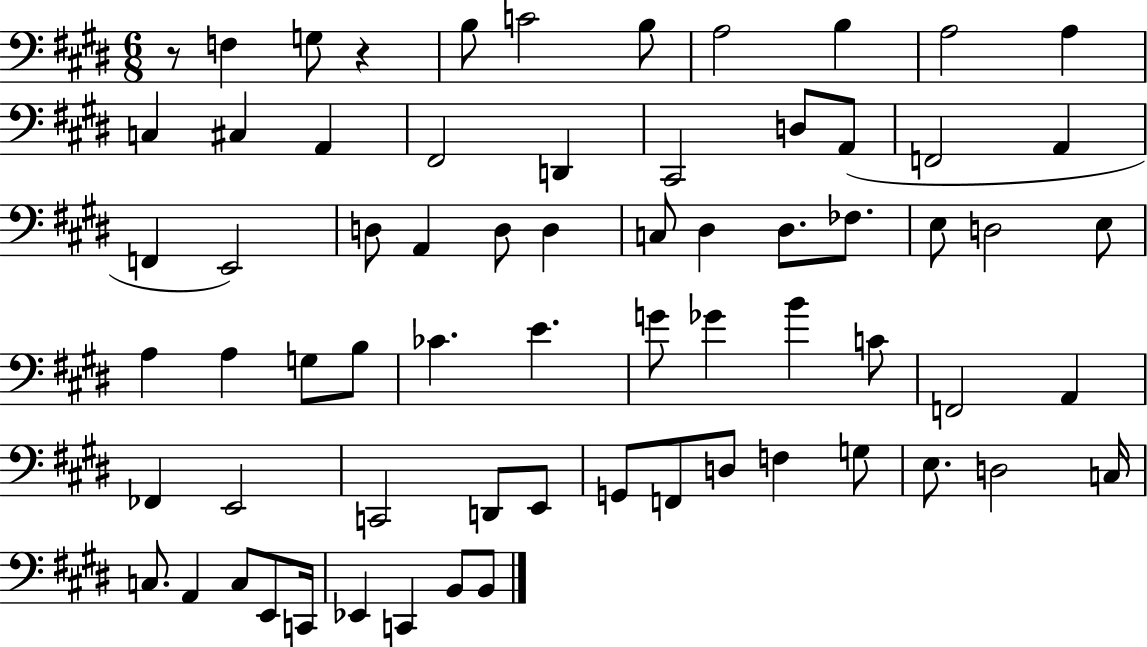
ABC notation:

X:1
T:
M:6/8
L:1/8
K:E clef=bass
z =F,2 =G, z2 | B, =C4 B, | A,4 B,2 | A,4 A,2 |
=C,2 ^C,2 A,,2 | F,,4 =D,,2 | C,,4 =D, (A,, | =F,,4 A,,2 |
=F,,2 E,,4) | =D, A,,2 =D, =D,2 | =C, D,2 D,3/2 _F,3/2 | E, =D,4 E, |
A,2 A,2 =G, B, | _C3 E3 | =G _G2 B2 =C | =F,,4 A,,2 |
_F,,2 E,,4 | =C,,4 =D,, E,, | =G,, =F,, =D, =F,2 =G, | E,3/2 =D,4 =C,/2 |
=C,3/2 A,,2 =C, E,, =C,,/2 | _E,,2 =C,,2 B,, B,, |]